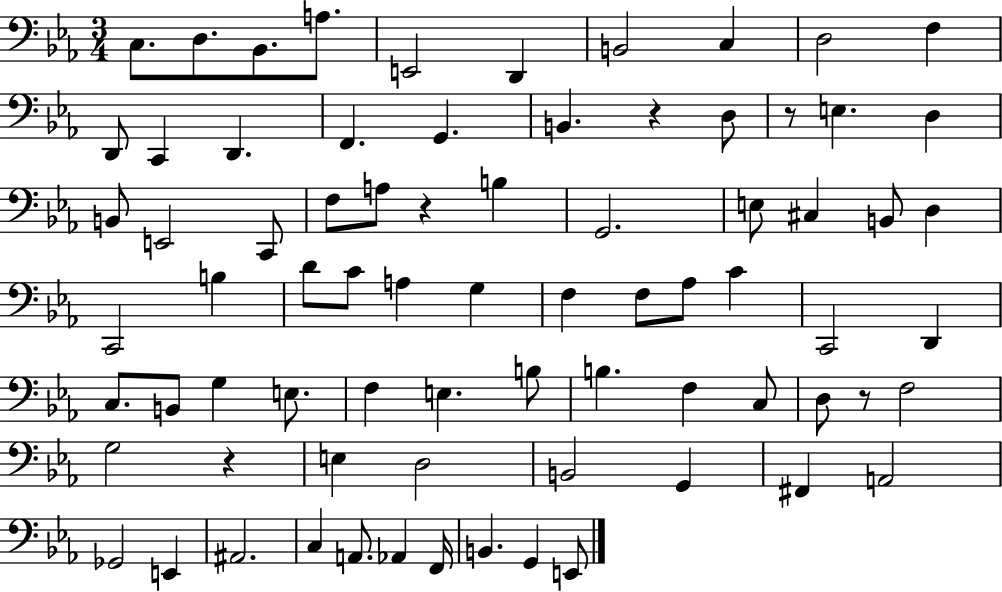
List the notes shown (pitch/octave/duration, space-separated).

C3/e. D3/e. Bb2/e. A3/e. E2/h D2/q B2/h C3/q D3/h F3/q D2/e C2/q D2/q. F2/q. G2/q. B2/q. R/q D3/e R/e E3/q. D3/q B2/e E2/h C2/e F3/e A3/e R/q B3/q G2/h. E3/e C#3/q B2/e D3/q C2/h B3/q D4/e C4/e A3/q G3/q F3/q F3/e Ab3/e C4/q C2/h D2/q C3/e. B2/e G3/q E3/e. F3/q E3/q. B3/e B3/q. F3/q C3/e D3/e R/e F3/h G3/h R/q E3/q D3/h B2/h G2/q F#2/q A2/h Gb2/h E2/q A#2/h. C3/q A2/e. Ab2/q F2/s B2/q. G2/q E2/e